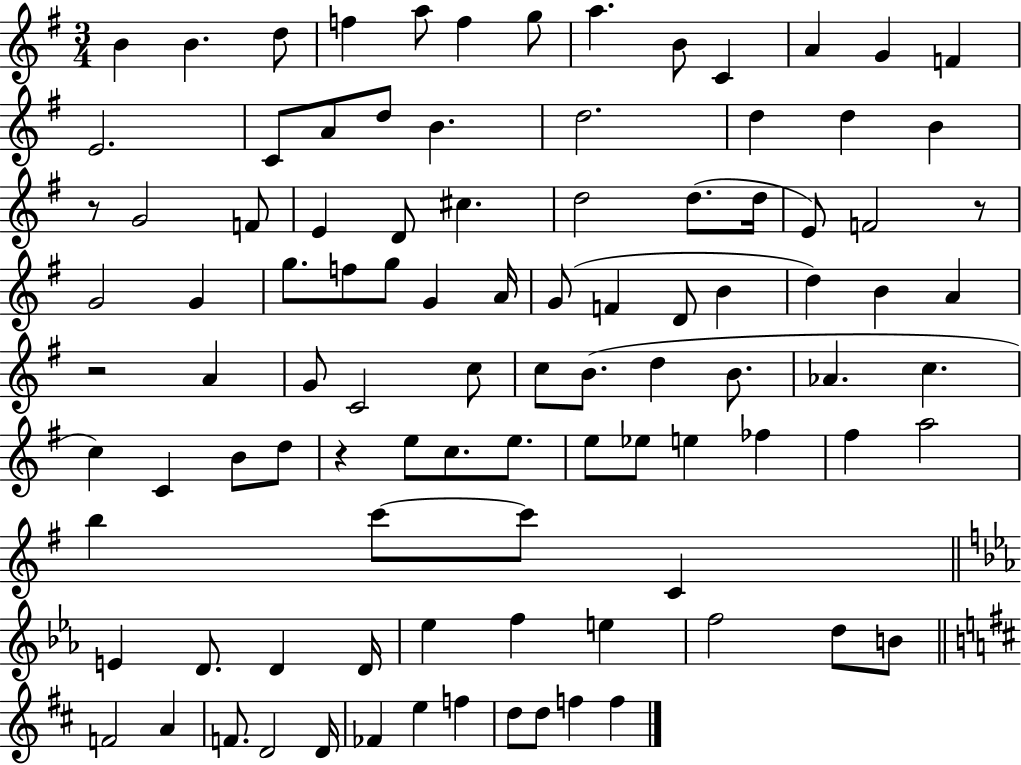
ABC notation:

X:1
T:
M:3/4
L:1/8
K:G
B2 B3 d | =f2 a =f2 g | a3 B C2 | A2 G2 =F2 |
E6 | C A d B3 | d6 | d2 d2 B2 |
z G4 =F | E2 D ^c3 | d4 (d3/2 d/2 | E) =F4 z |
G4 G2 | g3/2 =f g G2 A/2 | (G =F2 D B2 | d2) B2 A2 |
z4 A2 | G C4 c | c (B3/2 d2 B3/2 | _A3 c3 |
c2) C2 B d | z2 e c3/2 e3/2 | e _e =e2 _f2 | f2 a4 |
b2 c'- c' C2 ||
K:Eb
=E2 D3/2 D2 D/2 | e2 f2 =e2 | f4 d =B ||
K:D
=F4 A2 | =F3/2 D4 D/2 | _F2 e2 =f2 | d d =f2 =f2 |]